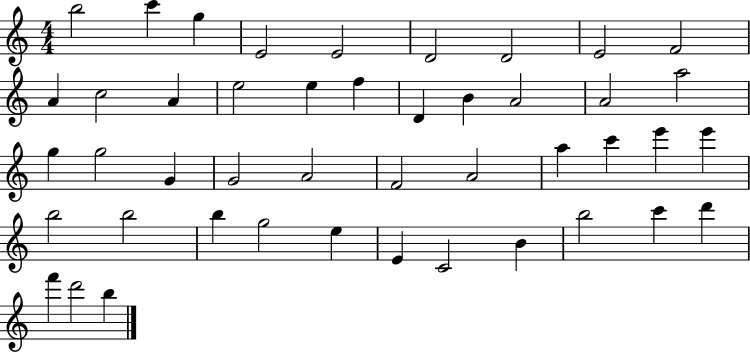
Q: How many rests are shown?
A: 0